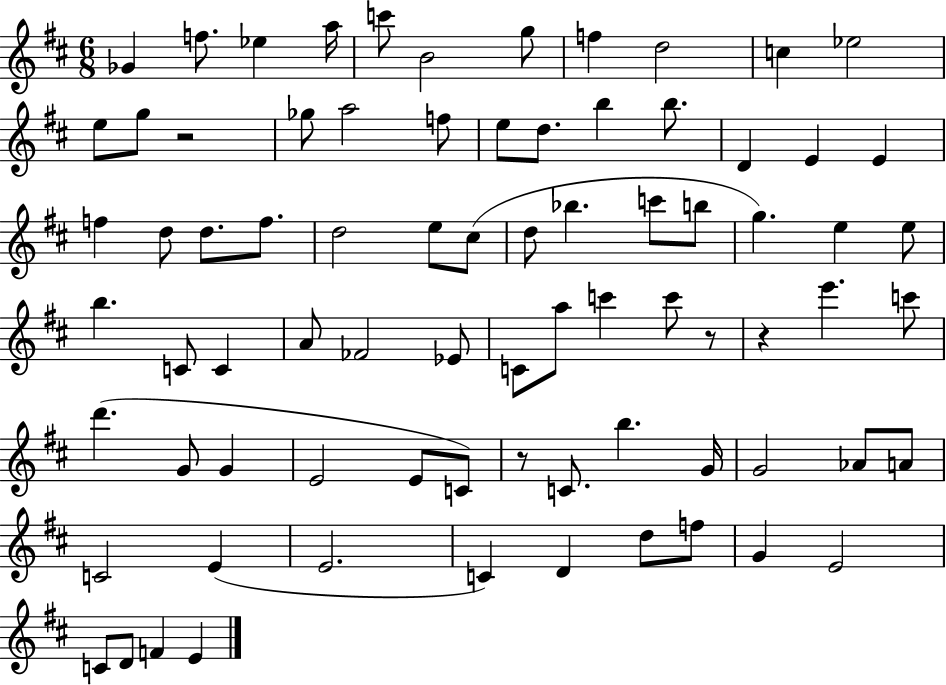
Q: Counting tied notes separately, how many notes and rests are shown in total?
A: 78